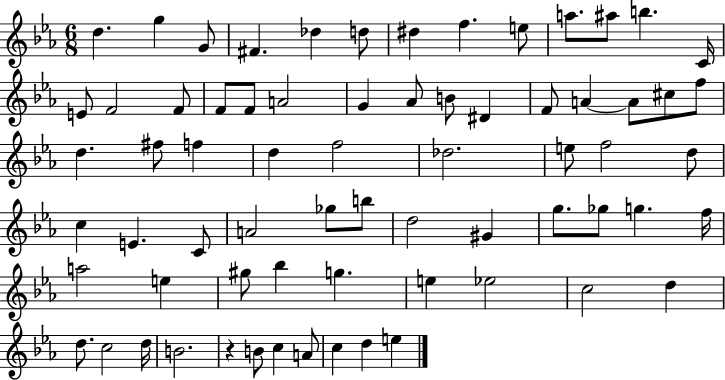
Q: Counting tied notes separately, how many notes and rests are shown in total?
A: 69